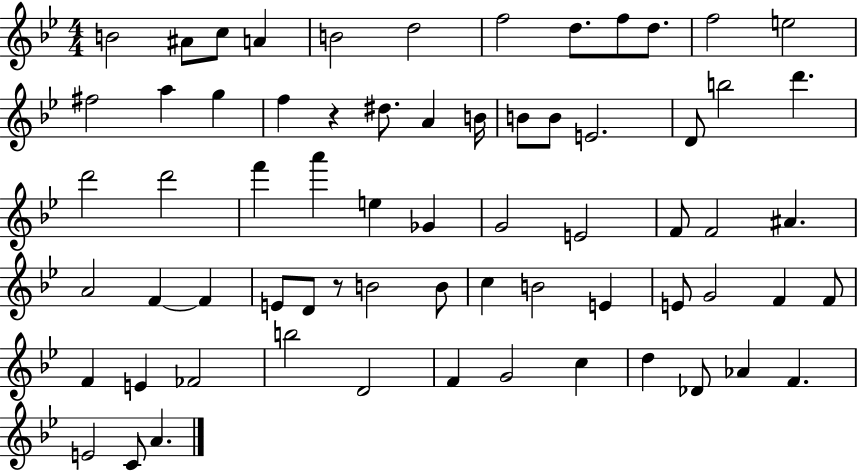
X:1
T:
M:4/4
L:1/8
K:Bb
=B4 ^A c =A2 | =B4 d4 | f4 d3/2 f d3/2 | f4 =e4 |
^f4 a2 g2 | f2 z2 ^d3/2 A2 =B/2 | =B =B =E6 | D =b4 d'3 |
d'4 d'4 | f'2 a'2 =e2 _G2 | G4 =E4 | F F4 ^A3 |
A4 F2- F2 | =E D z =B4 =B | c2 =B4 =E2 | =E G4 F2 F |
F2 =E2 _F4 | =b4 D4 | F2 G4 c2 | d2 _D _A2 F3 |
=E4 C A3 |]